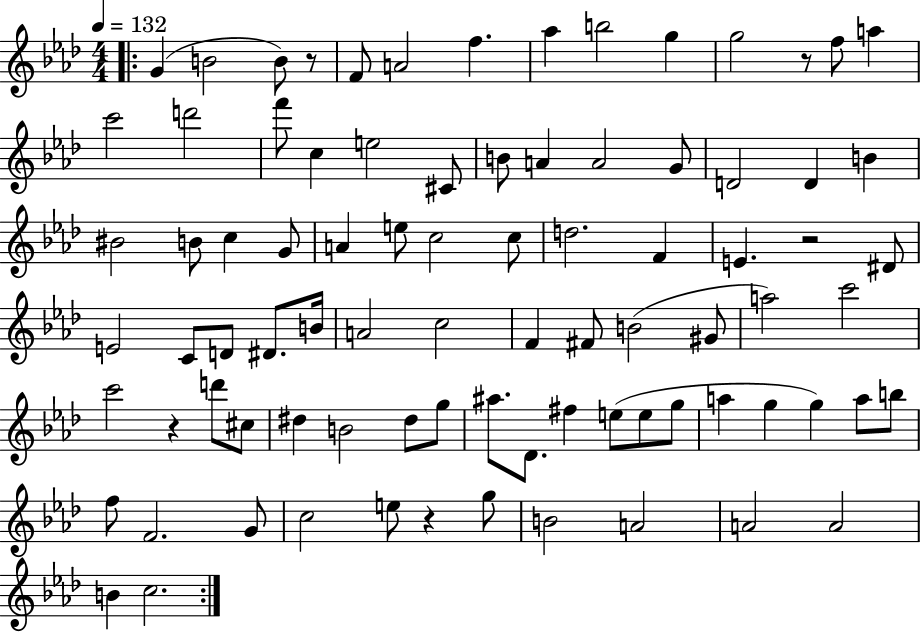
G4/q B4/h B4/e R/e F4/e A4/h F5/q. Ab5/q B5/h G5/q G5/h R/e F5/e A5/q C6/h D6/h F6/e C5/q E5/h C#4/e B4/e A4/q A4/h G4/e D4/h D4/q B4/q B#4/h B4/e C5/q G4/e A4/q E5/e C5/h C5/e D5/h. F4/q E4/q. R/h D#4/e E4/h C4/e D4/e D#4/e. B4/s A4/h C5/h F4/q F#4/e B4/h G#4/e A5/h C6/h C6/h R/q D6/e C#5/e D#5/q B4/h D#5/e G5/e A#5/e. Db4/e. F#5/q E5/e E5/e G5/e A5/q G5/q G5/q A5/e B5/e F5/e F4/h. G4/e C5/h E5/e R/q G5/e B4/h A4/h A4/h A4/h B4/q C5/h.